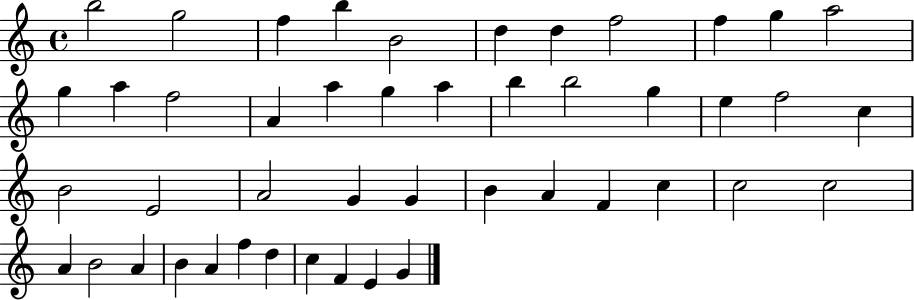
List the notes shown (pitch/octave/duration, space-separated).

B5/h G5/h F5/q B5/q B4/h D5/q D5/q F5/h F5/q G5/q A5/h G5/q A5/q F5/h A4/q A5/q G5/q A5/q B5/q B5/h G5/q E5/q F5/h C5/q B4/h E4/h A4/h G4/q G4/q B4/q A4/q F4/q C5/q C5/h C5/h A4/q B4/h A4/q B4/q A4/q F5/q D5/q C5/q F4/q E4/q G4/q